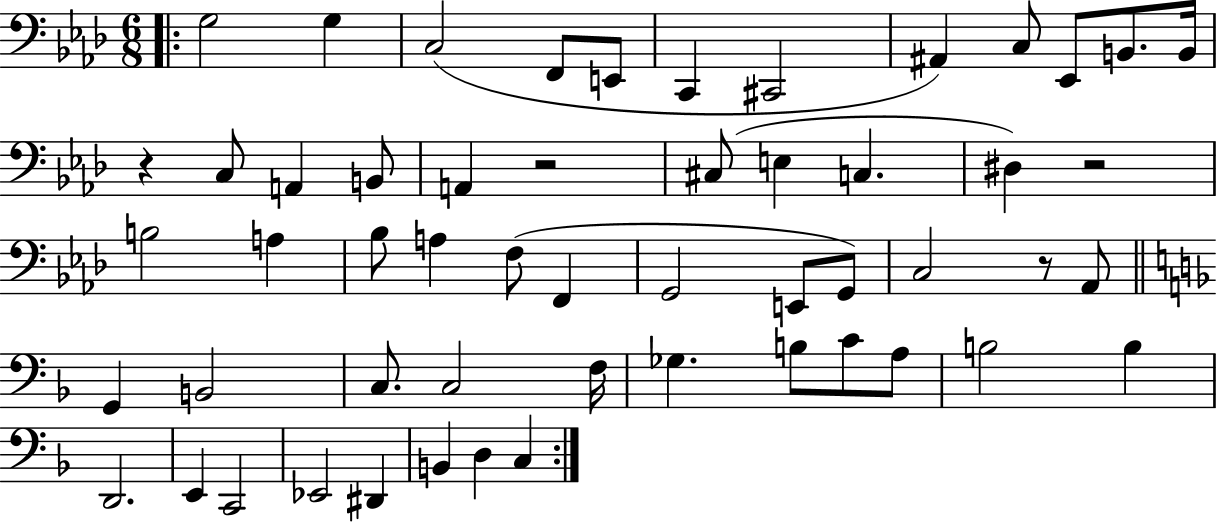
{
  \clef bass
  \numericTimeSignature
  \time 6/8
  \key aes \major
  \repeat volta 2 { \bar ".|:" g2 g4 | c2( f,8 e,8 | c,4 cis,2 | ais,4) c8 ees,8 b,8. b,16 | \break r4 c8 a,4 b,8 | a,4 r2 | cis8( e4 c4. | dis4) r2 | \break b2 a4 | bes8 a4 f8( f,4 | g,2 e,8 g,8) | c2 r8 aes,8 | \break \bar "||" \break \key f \major g,4 b,2 | c8. c2 f16 | ges4. b8 c'8 a8 | b2 b4 | \break d,2. | e,4 c,2 | ees,2 dis,4 | b,4 d4 c4 | \break }
}